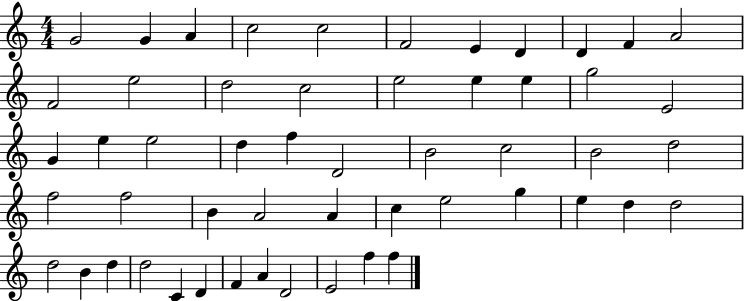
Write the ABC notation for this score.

X:1
T:
M:4/4
L:1/8
K:C
G4 G2 A2 | c4 c4 | F4 E2 D2 | D2 F2 A4 |
F4 e4 | d4 c4 | e4 e2 e2 | g4 E4 |
G2 e2 e4 | d2 f2 D4 | B4 c4 | B4 d4 |
f4 f4 | B2 A4 A2 | c2 e4 g2 | e2 d2 d4 |
d4 B2 d2 | d4 C2 D2 | F2 A2 D4 | E4 f2 f2 |]